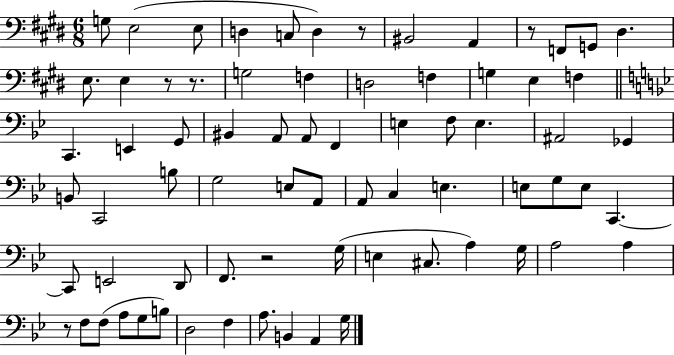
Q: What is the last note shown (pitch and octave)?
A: G3